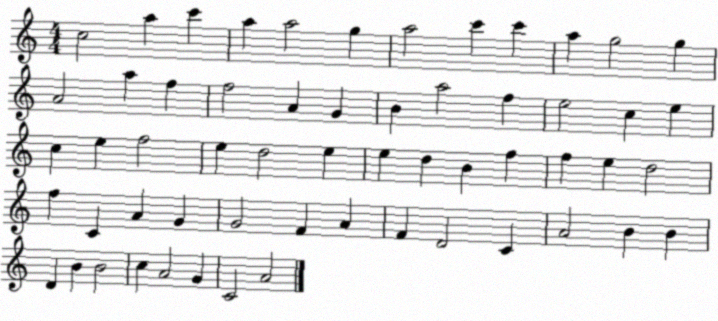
X:1
T:
M:4/4
L:1/8
K:C
c4 a2 c'2 | a2 a4 g2 | a4 c'2 c'2 | a2 g4 g2 |
A4 a2 f2 | f4 A2 G2 | B2 a4 f2 | e4 c2 e2 |
c2 e2 f4 | e2 d4 e2 | e2 d2 B2 f2 | f2 e2 d4 |
f2 C2 A2 G2 | G4 F2 A2 | F2 D4 C2 | A4 B2 B2 |
D2 B2 B4 | c2 A4 G2 | C4 A4 |]